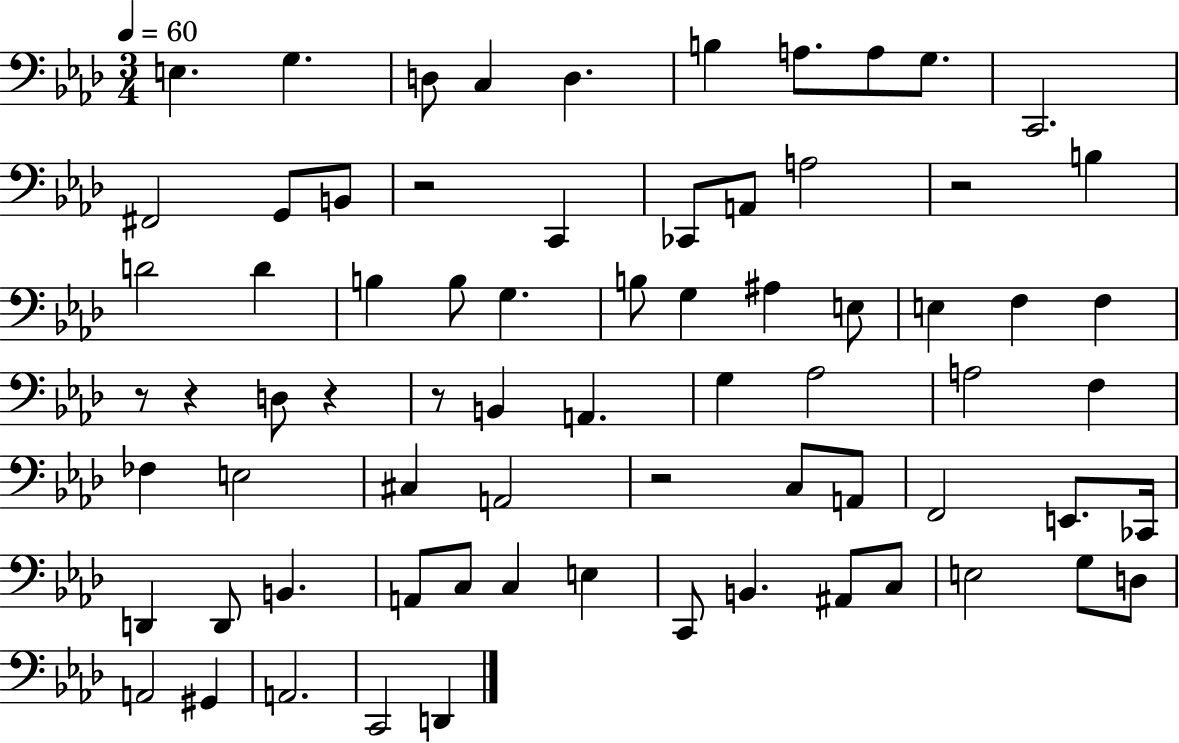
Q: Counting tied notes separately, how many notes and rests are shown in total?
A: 72